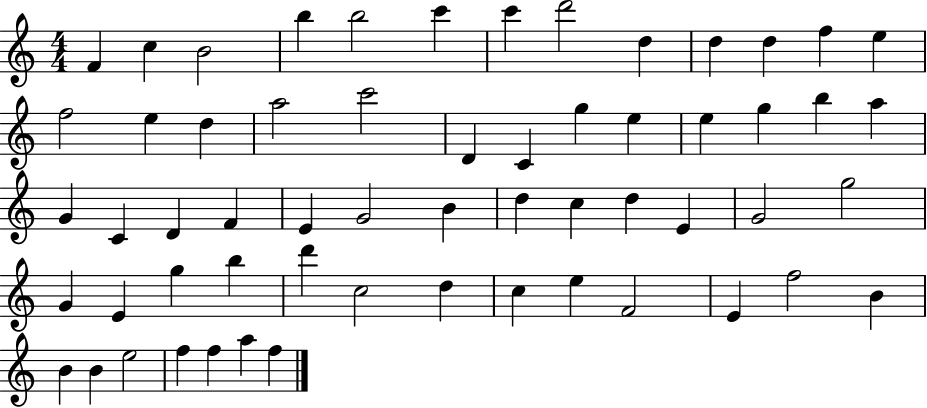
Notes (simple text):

F4/q C5/q B4/h B5/q B5/h C6/q C6/q D6/h D5/q D5/q D5/q F5/q E5/q F5/h E5/q D5/q A5/h C6/h D4/q C4/q G5/q E5/q E5/q G5/q B5/q A5/q G4/q C4/q D4/q F4/q E4/q G4/h B4/q D5/q C5/q D5/q E4/q G4/h G5/h G4/q E4/q G5/q B5/q D6/q C5/h D5/q C5/q E5/q F4/h E4/q F5/h B4/q B4/q B4/q E5/h F5/q F5/q A5/q F5/q